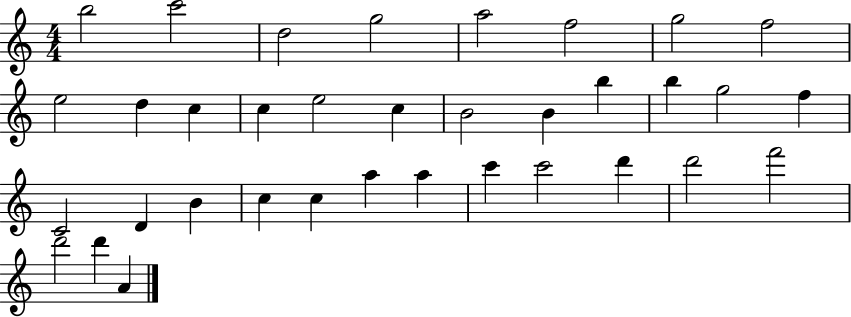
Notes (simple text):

B5/h C6/h D5/h G5/h A5/h F5/h G5/h F5/h E5/h D5/q C5/q C5/q E5/h C5/q B4/h B4/q B5/q B5/q G5/h F5/q C4/h D4/q B4/q C5/q C5/q A5/q A5/q C6/q C6/h D6/q D6/h F6/h D6/h D6/q A4/q